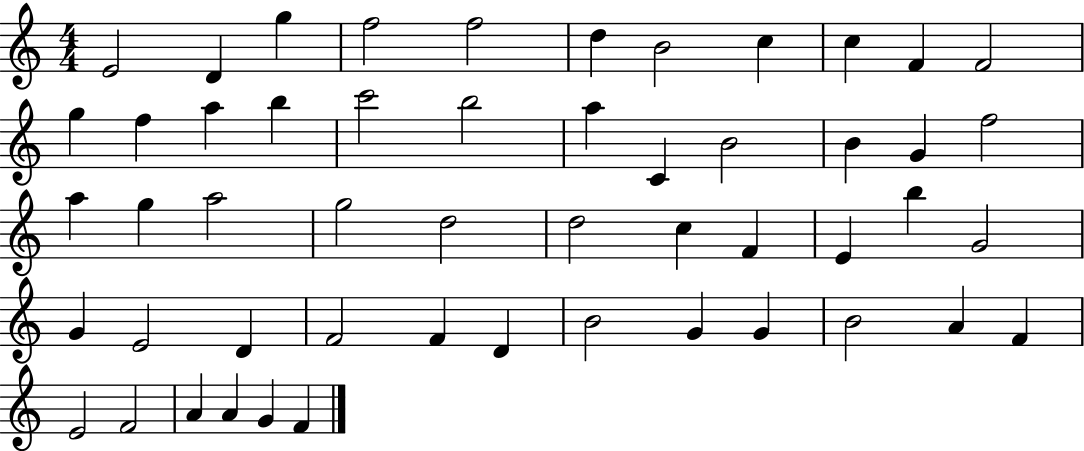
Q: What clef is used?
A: treble